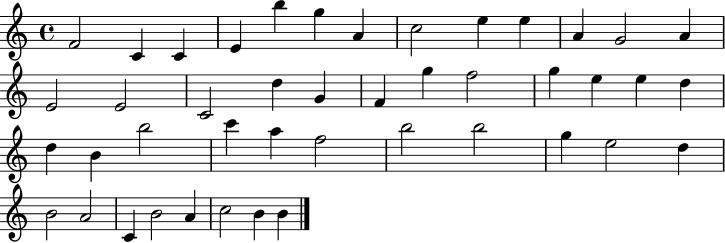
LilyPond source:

{
  \clef treble
  \time 4/4
  \defaultTimeSignature
  \key c \major
  f'2 c'4 c'4 | e'4 b''4 g''4 a'4 | c''2 e''4 e''4 | a'4 g'2 a'4 | \break e'2 e'2 | c'2 d''4 g'4 | f'4 g''4 f''2 | g''4 e''4 e''4 d''4 | \break d''4 b'4 b''2 | c'''4 a''4 f''2 | b''2 b''2 | g''4 e''2 d''4 | \break b'2 a'2 | c'4 b'2 a'4 | c''2 b'4 b'4 | \bar "|."
}